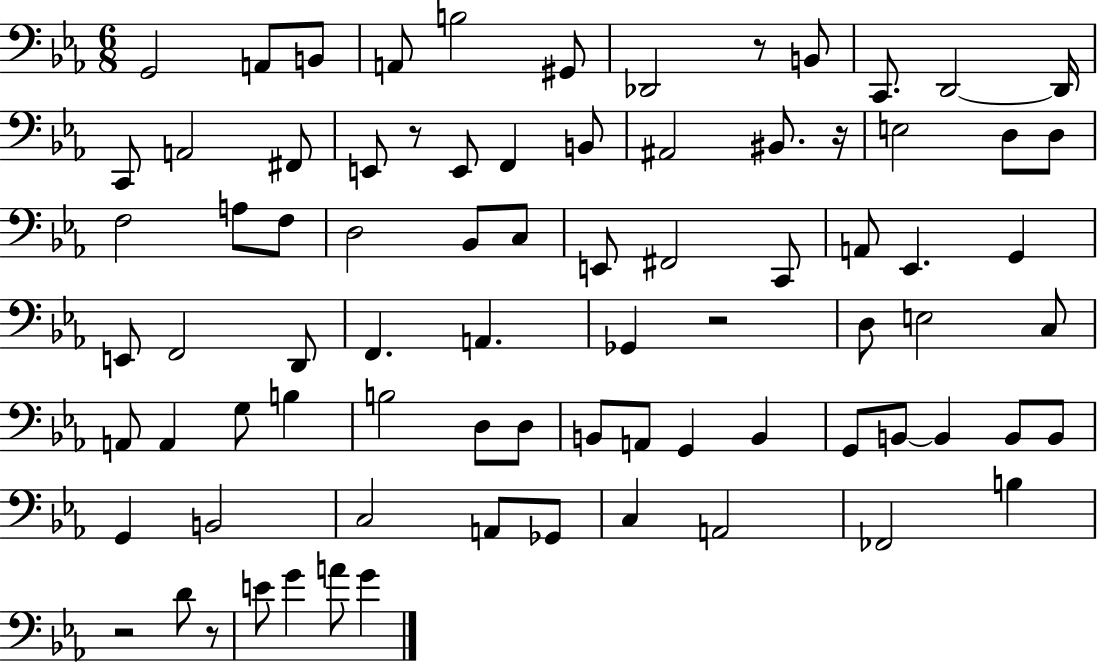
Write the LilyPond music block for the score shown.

{
  \clef bass
  \numericTimeSignature
  \time 6/8
  \key ees \major
  g,2 a,8 b,8 | a,8 b2 gis,8 | des,2 r8 b,8 | c,8. d,2~ d,16 | \break c,8 a,2 fis,8 | e,8 r8 e,8 f,4 b,8 | ais,2 bis,8. r16 | e2 d8 d8 | \break f2 a8 f8 | d2 bes,8 c8 | e,8 fis,2 c,8 | a,8 ees,4. g,4 | \break e,8 f,2 d,8 | f,4. a,4. | ges,4 r2 | d8 e2 c8 | \break a,8 a,4 g8 b4 | b2 d8 d8 | b,8 a,8 g,4 b,4 | g,8 b,8~ b,4 b,8 b,8 | \break g,4 b,2 | c2 a,8 ges,8 | c4 a,2 | fes,2 b4 | \break r2 d'8 r8 | e'8 g'4 a'8 g'4 | \bar "|."
}